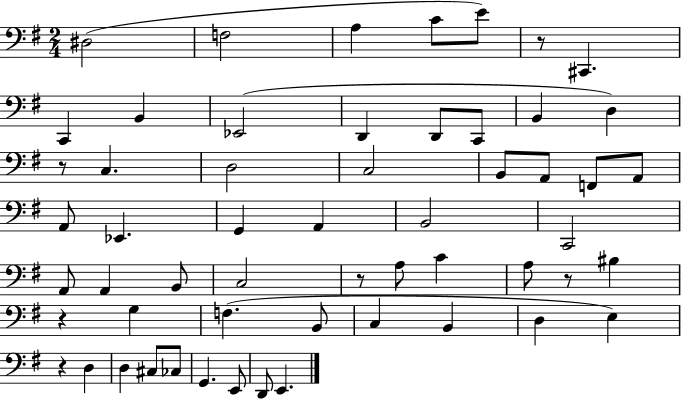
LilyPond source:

{
  \clef bass
  \numericTimeSignature
  \time 2/4
  \key g \major
  dis2( | f2 | a4 c'8 e'8) | r8 cis,4. | \break c,4 b,4 | ees,2( | d,4 d,8 c,8 | b,4 d4) | \break r8 c4. | d2 | c2 | b,8 a,8 f,8 a,8 | \break a,8 ees,4. | g,4 a,4 | b,2 | c,2 | \break a,8 a,4 b,8 | c2 | r8 a8 c'4 | a8 r8 bis4 | \break r4 g4 | f4.( b,8 | c4 b,4 | d4 e4) | \break r4 d4 | d4 cis8 ces8 | g,4. e,8 | d,8 e,4. | \break \bar "|."
}